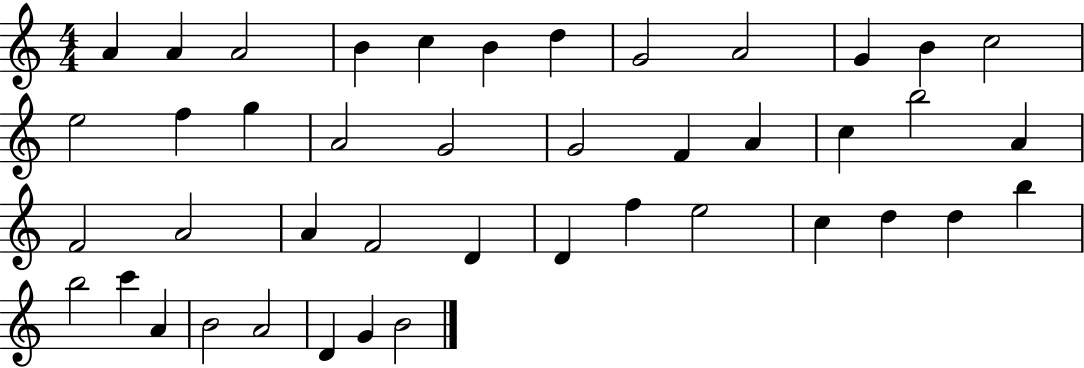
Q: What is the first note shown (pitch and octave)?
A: A4